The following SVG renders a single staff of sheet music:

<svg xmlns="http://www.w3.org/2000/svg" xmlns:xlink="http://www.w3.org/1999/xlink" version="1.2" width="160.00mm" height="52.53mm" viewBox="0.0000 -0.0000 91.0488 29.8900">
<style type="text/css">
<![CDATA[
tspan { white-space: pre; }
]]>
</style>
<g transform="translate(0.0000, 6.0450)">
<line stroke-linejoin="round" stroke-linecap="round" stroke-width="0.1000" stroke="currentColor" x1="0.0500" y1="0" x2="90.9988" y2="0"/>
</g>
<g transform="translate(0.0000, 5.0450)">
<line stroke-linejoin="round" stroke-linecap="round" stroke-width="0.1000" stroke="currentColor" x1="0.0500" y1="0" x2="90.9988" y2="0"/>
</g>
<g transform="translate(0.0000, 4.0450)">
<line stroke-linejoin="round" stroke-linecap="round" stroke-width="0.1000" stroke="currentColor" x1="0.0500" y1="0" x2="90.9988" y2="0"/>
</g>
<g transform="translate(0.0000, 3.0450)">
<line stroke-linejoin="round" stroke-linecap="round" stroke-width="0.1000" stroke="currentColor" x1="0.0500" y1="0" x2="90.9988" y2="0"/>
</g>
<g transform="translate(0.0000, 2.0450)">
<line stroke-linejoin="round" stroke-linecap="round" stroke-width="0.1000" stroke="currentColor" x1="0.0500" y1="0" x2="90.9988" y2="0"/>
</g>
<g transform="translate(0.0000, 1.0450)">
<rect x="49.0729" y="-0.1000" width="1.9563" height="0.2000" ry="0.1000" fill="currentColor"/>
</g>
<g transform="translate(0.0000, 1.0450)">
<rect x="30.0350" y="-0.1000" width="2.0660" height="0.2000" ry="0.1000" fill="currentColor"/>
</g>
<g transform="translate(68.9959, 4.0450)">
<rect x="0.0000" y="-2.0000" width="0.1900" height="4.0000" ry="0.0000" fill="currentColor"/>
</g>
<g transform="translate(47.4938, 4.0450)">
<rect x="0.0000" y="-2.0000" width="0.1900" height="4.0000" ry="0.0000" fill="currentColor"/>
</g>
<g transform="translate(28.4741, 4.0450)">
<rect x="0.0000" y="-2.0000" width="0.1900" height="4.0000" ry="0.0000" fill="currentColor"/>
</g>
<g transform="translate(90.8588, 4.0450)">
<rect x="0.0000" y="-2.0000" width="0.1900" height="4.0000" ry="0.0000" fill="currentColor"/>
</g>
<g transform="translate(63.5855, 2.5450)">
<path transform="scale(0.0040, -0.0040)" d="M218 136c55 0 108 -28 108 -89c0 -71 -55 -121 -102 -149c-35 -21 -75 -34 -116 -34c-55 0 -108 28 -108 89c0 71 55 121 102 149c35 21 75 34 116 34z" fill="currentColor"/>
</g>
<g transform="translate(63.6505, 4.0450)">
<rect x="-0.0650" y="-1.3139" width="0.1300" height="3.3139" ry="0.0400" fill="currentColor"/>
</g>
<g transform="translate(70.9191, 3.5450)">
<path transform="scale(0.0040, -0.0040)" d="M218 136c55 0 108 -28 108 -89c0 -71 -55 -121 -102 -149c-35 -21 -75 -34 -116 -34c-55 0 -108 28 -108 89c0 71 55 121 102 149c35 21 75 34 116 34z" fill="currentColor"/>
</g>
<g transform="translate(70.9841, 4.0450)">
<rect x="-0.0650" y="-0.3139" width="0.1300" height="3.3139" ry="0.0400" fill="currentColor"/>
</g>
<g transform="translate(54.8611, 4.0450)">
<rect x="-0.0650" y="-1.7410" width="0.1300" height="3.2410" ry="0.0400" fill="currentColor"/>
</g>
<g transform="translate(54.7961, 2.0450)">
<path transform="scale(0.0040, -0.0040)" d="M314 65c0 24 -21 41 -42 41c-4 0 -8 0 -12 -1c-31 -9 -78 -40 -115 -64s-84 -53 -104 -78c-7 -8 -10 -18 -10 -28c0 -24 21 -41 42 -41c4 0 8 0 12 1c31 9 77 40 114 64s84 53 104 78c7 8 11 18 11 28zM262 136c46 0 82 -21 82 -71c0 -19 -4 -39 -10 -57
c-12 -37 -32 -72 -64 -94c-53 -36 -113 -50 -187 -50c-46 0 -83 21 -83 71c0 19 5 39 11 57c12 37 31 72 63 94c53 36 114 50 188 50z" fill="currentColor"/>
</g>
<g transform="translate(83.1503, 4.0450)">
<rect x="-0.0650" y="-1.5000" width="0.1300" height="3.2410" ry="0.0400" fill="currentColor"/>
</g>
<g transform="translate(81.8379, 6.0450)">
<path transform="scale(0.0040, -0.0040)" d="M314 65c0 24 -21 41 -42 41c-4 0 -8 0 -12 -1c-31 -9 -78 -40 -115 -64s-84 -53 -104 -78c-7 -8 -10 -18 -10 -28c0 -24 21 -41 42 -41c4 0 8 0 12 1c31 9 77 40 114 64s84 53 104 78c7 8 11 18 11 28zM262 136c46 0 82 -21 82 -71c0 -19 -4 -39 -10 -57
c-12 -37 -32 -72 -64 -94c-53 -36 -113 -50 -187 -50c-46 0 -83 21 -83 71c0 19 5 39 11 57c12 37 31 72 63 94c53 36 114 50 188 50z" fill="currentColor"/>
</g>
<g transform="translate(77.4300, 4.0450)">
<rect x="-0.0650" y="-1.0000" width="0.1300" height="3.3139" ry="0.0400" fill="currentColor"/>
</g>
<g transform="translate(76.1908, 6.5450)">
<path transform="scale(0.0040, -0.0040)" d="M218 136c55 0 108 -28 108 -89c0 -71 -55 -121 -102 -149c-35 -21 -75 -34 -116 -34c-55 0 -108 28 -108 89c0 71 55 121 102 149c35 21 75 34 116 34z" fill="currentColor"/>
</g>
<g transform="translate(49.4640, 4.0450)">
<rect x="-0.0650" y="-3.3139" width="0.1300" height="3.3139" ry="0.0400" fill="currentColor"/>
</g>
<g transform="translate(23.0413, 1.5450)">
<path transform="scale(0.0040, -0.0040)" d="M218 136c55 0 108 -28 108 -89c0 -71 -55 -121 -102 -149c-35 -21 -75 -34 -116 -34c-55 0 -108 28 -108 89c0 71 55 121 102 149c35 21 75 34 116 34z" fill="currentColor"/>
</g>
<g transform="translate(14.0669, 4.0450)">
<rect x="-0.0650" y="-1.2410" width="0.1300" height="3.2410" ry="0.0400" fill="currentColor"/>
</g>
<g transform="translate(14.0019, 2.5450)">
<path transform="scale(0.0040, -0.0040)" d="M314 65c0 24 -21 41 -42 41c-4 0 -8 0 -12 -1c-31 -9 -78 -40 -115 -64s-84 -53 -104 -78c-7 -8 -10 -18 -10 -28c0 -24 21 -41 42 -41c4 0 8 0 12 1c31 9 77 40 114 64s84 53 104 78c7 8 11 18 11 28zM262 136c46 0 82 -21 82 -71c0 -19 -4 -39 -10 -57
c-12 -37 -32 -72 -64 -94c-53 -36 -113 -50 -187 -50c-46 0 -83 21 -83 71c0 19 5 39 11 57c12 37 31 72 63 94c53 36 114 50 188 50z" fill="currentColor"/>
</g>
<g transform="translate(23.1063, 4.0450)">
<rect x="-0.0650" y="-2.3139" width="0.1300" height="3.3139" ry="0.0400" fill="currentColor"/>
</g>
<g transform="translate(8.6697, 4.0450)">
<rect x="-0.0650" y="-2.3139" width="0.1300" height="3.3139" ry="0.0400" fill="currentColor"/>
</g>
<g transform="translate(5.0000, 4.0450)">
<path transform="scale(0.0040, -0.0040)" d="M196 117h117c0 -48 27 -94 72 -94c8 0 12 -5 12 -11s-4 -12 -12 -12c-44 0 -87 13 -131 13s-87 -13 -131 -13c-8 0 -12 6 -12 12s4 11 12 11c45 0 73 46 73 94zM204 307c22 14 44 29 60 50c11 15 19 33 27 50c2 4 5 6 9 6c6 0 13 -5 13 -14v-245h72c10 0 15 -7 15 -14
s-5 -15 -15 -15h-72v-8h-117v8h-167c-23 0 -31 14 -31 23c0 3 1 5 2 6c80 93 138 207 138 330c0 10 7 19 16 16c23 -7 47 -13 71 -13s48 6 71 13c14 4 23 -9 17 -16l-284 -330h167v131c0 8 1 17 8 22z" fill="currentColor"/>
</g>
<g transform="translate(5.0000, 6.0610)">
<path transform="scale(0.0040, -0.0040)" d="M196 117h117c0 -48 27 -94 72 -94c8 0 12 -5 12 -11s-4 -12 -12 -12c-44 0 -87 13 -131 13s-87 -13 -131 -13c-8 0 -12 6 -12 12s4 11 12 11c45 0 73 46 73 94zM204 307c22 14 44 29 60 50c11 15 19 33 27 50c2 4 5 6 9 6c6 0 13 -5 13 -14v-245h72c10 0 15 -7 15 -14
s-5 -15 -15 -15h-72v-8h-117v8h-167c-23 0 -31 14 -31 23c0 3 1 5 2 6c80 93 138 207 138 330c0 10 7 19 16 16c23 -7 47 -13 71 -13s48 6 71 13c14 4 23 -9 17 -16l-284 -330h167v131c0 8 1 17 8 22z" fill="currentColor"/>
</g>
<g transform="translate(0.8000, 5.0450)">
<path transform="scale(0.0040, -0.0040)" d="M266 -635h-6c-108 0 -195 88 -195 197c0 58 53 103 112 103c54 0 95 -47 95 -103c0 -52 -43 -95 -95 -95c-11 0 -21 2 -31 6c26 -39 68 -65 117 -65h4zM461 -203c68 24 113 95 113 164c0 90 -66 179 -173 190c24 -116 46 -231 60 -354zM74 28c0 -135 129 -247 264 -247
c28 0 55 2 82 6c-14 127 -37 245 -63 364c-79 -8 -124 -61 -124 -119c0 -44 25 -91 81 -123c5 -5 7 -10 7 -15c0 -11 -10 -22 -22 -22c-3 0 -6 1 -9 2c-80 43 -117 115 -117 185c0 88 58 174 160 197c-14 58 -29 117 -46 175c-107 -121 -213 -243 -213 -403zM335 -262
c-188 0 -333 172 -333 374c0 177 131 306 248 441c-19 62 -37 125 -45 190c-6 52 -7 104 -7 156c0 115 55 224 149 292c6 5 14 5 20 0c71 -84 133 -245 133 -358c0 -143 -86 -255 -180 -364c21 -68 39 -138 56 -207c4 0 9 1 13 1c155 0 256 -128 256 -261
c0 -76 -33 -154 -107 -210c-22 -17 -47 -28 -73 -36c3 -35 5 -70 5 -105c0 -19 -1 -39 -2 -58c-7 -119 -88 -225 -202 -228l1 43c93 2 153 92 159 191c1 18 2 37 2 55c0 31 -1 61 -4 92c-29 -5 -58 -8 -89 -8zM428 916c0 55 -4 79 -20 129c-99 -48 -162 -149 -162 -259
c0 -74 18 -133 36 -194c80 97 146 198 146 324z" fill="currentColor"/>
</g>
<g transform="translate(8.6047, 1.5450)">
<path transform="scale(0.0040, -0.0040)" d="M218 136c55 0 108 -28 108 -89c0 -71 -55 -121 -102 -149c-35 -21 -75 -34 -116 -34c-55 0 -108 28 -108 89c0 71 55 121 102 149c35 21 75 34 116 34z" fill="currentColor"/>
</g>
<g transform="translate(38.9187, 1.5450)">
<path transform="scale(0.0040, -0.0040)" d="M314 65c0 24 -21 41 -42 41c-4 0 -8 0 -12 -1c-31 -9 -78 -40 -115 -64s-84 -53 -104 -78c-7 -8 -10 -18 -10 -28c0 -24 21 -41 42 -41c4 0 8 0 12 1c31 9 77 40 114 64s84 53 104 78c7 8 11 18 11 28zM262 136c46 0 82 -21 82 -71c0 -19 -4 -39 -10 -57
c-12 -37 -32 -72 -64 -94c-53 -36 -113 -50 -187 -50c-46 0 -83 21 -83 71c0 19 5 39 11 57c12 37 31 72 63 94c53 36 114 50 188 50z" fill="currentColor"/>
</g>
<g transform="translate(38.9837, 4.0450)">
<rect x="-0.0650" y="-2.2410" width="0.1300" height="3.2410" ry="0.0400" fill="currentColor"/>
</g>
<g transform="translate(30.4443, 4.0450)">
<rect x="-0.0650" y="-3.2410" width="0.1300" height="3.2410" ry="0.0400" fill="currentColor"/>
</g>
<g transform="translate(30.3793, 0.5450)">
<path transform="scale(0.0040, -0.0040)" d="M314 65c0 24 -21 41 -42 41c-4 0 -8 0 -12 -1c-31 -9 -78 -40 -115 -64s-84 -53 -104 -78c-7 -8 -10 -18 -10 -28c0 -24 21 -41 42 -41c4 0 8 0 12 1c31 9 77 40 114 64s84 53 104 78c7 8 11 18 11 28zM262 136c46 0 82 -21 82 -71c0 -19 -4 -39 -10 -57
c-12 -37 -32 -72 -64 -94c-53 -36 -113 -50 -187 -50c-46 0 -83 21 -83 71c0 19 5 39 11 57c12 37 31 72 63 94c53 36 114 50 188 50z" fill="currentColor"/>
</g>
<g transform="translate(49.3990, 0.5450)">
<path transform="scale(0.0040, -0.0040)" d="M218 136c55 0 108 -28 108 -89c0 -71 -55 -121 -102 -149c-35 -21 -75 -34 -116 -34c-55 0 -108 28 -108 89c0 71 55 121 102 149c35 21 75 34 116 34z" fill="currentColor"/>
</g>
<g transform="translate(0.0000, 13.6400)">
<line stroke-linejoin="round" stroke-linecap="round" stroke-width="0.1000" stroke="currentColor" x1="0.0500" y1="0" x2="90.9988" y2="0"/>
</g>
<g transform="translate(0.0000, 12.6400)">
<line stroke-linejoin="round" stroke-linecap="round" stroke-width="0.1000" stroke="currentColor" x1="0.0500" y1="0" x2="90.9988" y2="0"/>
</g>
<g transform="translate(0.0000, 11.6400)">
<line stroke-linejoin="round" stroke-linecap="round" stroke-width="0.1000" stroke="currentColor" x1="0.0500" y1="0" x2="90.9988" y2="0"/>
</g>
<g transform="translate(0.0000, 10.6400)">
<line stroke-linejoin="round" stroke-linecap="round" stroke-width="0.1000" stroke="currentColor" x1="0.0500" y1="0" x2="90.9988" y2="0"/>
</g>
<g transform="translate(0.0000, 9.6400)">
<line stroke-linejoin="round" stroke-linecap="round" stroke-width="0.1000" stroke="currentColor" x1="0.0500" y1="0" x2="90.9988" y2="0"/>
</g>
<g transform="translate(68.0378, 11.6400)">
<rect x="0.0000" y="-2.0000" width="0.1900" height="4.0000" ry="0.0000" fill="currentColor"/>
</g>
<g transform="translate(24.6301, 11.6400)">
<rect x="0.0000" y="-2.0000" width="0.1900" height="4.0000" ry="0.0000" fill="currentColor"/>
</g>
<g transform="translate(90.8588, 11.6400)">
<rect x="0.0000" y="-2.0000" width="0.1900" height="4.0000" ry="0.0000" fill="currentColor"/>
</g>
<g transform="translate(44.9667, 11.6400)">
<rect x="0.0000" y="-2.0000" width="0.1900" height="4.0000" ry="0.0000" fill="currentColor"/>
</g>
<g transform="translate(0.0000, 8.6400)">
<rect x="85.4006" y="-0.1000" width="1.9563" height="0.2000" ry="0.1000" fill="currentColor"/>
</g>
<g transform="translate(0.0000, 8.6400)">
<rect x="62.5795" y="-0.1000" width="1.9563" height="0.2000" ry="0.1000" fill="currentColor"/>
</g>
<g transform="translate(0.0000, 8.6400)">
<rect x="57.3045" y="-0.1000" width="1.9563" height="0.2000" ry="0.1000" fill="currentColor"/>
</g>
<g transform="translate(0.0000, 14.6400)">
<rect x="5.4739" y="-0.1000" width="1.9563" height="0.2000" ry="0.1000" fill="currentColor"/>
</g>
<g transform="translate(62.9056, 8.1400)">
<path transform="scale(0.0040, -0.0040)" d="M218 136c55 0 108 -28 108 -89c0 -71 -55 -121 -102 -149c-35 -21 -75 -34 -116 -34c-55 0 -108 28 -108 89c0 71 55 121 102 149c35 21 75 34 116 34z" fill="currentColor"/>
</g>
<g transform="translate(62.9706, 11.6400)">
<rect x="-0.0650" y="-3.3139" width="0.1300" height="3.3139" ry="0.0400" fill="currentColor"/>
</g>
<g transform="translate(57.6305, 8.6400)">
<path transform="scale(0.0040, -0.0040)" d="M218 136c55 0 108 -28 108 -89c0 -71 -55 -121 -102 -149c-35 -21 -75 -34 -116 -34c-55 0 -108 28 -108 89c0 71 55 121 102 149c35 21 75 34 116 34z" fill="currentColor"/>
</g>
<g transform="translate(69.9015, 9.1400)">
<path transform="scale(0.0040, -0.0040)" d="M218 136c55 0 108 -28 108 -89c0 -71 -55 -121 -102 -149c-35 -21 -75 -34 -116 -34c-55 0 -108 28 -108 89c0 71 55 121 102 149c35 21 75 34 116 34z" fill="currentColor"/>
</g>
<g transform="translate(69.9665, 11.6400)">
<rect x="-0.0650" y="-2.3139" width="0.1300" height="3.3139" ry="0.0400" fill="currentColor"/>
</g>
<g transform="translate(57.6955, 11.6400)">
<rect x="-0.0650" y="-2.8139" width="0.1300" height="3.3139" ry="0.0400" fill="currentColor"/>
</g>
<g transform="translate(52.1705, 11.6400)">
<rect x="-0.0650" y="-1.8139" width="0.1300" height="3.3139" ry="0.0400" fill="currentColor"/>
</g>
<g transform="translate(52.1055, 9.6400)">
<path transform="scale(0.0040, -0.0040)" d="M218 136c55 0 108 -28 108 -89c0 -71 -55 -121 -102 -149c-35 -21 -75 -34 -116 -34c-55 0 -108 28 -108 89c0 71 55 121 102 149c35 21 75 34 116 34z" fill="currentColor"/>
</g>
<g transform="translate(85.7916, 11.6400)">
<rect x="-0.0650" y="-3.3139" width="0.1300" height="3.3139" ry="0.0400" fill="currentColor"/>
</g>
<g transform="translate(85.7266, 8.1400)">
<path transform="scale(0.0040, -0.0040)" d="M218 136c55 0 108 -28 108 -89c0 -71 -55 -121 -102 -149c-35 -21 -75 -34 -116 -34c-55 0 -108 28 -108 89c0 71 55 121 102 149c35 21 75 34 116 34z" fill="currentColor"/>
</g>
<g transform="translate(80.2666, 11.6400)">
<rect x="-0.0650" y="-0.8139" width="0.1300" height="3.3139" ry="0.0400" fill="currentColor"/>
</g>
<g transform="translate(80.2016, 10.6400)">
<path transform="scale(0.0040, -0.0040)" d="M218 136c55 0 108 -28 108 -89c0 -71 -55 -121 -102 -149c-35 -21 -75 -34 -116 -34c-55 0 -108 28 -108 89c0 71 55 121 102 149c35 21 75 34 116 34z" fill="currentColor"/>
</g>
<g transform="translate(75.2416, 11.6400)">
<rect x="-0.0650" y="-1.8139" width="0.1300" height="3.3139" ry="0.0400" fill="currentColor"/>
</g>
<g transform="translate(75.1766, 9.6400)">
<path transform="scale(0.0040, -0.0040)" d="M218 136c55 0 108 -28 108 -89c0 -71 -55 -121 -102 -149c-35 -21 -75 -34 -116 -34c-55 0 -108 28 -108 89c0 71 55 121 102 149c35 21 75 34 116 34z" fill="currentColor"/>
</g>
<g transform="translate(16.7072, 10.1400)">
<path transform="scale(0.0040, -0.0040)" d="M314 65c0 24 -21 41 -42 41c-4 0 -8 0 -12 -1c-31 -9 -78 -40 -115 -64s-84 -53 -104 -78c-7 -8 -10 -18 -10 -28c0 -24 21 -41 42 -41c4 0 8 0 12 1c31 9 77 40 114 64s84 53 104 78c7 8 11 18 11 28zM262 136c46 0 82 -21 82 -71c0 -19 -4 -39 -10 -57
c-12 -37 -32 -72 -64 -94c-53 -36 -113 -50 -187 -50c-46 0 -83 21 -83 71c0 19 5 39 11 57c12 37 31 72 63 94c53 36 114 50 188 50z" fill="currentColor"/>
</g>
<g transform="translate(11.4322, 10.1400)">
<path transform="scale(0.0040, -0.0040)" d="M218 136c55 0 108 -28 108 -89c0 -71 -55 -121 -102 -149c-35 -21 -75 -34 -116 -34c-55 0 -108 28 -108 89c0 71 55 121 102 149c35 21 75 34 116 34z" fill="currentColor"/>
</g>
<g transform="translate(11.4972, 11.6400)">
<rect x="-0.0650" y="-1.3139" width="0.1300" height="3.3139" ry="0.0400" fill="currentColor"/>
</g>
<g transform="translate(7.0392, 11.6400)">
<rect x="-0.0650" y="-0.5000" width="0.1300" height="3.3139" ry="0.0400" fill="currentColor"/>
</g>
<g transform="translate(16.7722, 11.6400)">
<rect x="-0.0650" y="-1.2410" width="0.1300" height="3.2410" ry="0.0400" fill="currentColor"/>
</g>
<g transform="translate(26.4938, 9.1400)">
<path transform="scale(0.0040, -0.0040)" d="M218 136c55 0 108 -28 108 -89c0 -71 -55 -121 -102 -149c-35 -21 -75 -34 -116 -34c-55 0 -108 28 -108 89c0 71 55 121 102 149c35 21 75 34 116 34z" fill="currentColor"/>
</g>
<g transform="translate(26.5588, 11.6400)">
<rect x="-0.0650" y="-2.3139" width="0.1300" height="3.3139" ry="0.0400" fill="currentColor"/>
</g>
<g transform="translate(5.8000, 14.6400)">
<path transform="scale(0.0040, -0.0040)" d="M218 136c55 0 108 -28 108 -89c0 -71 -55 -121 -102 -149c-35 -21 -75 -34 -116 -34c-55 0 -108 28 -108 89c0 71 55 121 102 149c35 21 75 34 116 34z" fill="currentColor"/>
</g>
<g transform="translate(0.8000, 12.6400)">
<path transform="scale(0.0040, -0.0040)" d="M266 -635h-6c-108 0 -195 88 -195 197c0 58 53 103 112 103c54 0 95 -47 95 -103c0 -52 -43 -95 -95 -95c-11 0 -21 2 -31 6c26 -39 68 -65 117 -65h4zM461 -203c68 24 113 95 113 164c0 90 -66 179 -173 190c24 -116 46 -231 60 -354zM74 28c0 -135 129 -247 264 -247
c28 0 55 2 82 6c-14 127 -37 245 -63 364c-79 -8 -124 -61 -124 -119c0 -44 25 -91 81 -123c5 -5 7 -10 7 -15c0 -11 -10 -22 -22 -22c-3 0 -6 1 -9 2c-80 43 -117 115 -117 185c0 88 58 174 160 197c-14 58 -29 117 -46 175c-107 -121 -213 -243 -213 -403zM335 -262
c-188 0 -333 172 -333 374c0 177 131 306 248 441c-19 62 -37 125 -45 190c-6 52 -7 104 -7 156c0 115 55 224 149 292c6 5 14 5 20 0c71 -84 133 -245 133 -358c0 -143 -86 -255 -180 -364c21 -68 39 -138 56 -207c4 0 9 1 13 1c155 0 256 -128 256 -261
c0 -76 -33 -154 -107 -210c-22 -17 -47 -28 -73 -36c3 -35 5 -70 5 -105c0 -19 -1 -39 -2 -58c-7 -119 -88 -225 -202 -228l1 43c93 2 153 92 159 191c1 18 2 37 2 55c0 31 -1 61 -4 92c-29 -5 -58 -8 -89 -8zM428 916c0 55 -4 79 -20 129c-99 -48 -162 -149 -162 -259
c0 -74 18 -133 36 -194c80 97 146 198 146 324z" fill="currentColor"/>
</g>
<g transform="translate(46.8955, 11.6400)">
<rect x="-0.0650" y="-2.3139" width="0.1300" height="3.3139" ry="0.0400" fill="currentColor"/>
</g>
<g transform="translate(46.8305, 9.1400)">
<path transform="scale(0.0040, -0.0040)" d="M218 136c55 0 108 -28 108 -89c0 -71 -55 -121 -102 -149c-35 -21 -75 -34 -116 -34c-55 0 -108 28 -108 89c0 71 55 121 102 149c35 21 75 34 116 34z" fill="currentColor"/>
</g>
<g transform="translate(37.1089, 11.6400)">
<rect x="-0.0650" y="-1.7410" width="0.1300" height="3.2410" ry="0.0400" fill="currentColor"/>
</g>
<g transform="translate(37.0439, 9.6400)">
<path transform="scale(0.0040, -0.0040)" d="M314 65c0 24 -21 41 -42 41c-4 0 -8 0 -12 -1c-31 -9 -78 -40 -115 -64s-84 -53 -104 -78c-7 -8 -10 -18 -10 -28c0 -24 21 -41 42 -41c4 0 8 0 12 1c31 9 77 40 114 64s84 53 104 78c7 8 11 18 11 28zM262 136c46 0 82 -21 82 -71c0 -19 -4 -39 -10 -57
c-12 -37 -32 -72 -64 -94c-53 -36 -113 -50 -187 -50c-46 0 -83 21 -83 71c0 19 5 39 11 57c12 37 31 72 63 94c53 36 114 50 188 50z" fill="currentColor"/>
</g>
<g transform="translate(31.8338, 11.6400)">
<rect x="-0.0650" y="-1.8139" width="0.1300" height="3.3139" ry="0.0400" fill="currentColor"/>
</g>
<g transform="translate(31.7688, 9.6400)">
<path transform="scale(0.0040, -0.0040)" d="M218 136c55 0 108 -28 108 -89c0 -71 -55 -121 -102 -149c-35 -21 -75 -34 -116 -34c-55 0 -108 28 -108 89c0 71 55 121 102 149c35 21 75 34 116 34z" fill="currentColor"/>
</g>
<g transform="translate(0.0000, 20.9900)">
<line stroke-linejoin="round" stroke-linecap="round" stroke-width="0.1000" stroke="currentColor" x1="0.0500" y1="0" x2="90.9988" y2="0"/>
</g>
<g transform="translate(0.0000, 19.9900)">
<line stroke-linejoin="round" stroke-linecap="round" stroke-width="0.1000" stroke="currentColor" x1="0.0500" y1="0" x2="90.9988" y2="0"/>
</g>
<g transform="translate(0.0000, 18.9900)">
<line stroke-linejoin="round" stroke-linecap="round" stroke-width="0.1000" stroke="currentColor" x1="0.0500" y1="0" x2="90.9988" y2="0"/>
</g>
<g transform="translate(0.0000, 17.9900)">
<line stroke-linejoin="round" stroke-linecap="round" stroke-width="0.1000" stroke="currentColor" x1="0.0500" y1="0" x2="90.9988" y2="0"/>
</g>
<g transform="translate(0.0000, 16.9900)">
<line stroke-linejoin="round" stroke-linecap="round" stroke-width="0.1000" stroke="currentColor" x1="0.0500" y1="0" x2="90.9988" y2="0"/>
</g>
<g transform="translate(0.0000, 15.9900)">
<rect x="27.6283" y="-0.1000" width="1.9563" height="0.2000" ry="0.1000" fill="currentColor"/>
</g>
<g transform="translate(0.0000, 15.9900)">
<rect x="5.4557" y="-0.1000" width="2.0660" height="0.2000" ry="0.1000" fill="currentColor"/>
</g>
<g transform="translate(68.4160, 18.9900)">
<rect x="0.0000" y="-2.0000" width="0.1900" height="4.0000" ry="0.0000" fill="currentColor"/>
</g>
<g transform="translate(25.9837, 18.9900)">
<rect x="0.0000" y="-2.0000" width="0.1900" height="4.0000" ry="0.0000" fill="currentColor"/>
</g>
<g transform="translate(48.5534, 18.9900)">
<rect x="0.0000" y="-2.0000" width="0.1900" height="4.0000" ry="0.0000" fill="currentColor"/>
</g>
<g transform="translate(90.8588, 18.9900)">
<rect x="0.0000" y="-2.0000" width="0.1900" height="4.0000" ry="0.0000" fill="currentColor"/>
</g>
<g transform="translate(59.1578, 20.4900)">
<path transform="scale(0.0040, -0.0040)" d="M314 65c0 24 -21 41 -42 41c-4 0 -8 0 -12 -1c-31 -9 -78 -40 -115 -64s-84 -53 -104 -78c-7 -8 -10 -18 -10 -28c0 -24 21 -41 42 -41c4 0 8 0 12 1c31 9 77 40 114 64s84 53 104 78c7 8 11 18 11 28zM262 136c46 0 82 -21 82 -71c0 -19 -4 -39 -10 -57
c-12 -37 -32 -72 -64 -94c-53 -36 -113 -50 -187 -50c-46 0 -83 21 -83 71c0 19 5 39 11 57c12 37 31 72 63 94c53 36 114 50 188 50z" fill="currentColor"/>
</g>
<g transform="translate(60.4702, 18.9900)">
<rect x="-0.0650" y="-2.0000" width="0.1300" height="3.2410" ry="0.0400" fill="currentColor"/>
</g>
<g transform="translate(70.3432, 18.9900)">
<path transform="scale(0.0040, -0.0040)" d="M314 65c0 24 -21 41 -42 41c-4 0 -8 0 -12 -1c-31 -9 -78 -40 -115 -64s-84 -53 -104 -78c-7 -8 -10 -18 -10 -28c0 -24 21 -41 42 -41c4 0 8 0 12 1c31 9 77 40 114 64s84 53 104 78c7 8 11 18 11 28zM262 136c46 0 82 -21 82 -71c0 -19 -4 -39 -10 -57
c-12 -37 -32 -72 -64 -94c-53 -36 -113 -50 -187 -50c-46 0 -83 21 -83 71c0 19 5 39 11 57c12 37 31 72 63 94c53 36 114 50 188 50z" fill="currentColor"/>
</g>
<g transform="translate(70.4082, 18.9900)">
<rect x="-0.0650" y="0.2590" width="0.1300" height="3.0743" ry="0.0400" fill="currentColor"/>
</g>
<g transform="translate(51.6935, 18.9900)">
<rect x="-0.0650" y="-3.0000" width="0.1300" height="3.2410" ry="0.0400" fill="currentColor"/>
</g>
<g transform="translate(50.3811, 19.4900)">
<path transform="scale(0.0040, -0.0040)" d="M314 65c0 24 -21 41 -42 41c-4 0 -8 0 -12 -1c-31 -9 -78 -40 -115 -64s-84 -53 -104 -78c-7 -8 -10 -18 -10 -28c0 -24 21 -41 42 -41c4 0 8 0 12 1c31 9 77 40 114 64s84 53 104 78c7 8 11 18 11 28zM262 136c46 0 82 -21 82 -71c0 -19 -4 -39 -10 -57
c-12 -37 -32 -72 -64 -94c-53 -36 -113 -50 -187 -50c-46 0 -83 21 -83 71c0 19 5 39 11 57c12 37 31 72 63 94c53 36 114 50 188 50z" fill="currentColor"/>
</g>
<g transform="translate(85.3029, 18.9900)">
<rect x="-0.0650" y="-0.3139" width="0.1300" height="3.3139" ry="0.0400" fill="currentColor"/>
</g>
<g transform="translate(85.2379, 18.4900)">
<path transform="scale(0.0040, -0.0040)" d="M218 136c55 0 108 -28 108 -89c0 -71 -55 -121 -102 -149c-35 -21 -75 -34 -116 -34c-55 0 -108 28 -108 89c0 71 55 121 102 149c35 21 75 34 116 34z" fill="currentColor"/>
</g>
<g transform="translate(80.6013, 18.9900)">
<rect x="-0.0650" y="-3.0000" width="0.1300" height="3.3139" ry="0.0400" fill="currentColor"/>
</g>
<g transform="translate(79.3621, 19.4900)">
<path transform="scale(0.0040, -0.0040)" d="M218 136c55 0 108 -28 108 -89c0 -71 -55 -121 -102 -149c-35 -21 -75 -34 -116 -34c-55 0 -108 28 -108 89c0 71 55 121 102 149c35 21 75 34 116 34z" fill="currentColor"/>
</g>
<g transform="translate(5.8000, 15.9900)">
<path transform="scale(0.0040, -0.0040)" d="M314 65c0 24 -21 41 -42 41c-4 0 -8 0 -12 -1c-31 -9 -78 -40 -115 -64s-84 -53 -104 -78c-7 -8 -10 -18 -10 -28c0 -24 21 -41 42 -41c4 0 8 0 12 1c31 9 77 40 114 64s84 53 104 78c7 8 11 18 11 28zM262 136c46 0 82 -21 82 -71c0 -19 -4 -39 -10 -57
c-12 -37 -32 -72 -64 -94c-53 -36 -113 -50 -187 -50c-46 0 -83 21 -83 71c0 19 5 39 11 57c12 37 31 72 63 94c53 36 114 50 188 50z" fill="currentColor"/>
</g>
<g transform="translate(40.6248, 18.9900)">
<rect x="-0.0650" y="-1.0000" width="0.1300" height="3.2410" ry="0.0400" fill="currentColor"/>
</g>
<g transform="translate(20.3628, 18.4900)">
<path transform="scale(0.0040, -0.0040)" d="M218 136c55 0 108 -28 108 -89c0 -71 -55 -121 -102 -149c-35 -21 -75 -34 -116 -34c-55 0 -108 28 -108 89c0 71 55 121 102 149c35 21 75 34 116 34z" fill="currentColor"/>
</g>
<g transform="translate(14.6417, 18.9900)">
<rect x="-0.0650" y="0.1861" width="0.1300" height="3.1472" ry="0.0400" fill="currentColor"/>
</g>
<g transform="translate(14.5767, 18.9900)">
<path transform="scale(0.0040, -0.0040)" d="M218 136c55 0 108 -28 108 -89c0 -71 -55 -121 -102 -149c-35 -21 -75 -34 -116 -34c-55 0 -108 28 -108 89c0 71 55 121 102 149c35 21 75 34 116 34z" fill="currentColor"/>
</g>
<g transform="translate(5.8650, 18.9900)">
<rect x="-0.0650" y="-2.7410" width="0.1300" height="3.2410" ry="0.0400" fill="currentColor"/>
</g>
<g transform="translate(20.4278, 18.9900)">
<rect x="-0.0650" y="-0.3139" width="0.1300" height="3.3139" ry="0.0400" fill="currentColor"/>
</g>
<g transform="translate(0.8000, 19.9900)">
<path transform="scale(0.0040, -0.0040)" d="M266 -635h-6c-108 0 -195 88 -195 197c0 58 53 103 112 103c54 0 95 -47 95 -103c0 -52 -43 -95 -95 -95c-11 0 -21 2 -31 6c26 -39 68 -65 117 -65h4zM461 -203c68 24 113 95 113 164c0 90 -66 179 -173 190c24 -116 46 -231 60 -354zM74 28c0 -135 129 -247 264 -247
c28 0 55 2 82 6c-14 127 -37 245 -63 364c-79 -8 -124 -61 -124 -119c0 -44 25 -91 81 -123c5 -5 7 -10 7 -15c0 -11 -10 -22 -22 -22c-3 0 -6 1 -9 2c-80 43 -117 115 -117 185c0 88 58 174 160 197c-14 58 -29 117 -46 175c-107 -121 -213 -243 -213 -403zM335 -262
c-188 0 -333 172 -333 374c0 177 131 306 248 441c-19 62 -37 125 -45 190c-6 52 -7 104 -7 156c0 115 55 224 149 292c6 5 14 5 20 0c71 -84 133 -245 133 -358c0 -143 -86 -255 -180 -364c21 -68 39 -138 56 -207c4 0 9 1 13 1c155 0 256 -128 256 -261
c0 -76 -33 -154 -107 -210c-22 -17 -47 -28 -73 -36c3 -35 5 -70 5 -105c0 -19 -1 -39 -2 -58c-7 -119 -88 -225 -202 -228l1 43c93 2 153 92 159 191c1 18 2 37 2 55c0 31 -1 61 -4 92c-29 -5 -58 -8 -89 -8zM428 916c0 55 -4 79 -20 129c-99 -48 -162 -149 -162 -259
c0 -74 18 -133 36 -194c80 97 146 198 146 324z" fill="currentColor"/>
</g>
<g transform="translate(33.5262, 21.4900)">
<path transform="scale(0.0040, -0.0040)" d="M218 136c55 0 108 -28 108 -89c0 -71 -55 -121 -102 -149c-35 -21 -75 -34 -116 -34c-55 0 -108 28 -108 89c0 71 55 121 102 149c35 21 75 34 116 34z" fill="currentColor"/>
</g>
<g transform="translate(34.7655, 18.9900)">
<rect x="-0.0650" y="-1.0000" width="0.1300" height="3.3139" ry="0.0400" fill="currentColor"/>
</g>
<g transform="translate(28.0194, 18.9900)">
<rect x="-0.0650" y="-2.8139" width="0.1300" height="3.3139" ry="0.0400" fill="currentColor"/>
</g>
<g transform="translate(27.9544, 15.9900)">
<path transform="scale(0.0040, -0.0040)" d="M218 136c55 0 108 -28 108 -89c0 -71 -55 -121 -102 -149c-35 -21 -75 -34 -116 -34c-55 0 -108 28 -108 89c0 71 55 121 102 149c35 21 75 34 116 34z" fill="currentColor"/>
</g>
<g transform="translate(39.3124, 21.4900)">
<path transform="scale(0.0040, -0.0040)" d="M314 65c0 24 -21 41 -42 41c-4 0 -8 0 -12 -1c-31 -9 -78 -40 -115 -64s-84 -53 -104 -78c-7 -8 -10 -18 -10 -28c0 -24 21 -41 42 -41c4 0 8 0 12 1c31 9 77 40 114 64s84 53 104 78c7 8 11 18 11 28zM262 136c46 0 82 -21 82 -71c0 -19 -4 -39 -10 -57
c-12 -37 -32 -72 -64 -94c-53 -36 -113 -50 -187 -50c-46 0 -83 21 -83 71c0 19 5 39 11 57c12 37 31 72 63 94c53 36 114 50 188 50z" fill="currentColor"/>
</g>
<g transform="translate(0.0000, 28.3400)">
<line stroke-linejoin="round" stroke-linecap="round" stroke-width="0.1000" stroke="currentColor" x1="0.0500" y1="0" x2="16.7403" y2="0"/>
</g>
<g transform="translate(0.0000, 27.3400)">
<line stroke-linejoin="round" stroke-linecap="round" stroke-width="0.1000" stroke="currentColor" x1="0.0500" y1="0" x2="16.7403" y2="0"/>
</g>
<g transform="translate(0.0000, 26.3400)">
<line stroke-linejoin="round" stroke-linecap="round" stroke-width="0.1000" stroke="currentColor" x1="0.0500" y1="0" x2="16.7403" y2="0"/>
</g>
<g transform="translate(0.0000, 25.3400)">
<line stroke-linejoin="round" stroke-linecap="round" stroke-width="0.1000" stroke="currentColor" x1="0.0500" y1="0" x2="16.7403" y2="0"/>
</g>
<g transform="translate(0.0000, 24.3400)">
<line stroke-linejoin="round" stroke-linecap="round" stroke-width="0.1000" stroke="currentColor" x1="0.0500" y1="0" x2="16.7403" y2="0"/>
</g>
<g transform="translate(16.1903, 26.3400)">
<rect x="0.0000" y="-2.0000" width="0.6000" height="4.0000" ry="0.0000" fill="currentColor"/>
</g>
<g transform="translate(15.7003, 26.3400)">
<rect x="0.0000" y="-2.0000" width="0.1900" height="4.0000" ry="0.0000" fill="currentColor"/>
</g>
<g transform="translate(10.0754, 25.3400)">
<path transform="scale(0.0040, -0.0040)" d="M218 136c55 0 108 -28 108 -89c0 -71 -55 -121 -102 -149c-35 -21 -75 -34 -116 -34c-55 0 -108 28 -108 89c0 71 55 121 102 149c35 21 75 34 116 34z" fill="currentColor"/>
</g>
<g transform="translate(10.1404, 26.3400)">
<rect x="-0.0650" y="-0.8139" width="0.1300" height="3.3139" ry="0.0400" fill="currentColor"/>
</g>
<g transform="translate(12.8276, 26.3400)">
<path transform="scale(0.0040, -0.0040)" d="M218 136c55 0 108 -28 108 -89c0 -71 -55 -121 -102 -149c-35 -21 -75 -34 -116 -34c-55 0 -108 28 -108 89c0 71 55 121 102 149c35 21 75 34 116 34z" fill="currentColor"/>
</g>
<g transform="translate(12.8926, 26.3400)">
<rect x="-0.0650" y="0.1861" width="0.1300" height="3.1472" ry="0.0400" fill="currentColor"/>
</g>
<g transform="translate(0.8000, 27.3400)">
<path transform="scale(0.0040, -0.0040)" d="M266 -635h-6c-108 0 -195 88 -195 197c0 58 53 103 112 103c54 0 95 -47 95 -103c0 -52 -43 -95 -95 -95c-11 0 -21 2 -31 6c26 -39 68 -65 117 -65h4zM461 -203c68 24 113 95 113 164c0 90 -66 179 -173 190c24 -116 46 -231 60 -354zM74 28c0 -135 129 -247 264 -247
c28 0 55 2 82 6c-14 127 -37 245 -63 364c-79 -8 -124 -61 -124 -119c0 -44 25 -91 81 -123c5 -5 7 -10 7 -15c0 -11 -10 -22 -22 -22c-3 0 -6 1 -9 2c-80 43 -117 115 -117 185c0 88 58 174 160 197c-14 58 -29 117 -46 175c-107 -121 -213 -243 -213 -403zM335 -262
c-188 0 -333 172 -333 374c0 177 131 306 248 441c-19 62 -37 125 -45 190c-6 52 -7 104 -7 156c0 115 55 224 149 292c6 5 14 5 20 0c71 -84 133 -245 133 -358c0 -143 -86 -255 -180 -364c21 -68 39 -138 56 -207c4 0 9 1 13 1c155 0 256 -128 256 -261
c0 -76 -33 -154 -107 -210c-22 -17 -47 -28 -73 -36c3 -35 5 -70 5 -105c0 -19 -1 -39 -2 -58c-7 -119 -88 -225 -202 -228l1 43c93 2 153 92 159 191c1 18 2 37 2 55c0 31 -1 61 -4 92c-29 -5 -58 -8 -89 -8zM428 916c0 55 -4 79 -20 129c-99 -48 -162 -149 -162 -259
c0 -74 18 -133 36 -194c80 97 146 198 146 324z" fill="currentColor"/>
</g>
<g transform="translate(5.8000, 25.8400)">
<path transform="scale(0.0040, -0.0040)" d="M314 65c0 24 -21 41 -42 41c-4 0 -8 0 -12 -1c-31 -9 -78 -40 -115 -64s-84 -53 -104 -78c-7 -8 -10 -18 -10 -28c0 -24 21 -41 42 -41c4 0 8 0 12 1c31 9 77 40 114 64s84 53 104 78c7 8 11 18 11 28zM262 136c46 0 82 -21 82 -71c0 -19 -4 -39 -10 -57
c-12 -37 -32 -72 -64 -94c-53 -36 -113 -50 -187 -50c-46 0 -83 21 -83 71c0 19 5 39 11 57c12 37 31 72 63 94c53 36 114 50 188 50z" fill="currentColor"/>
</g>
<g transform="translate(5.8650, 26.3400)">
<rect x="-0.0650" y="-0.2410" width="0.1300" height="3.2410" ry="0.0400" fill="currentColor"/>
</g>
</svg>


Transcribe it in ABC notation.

X:1
T:
M:4/4
L:1/8
K:C
g2 e4 g2 | b4 g4 | b2 f4 e2 | c2 D2 E4 |
C2 e2 e4 | g2 f2 f4 | g2 f2 a2 b2 | g2 f2 d2 b2 |
a4 B2 c2 | a2 D2 D4 | A4 F4 | B4 A2 c2 |
c4 d2 B2 |]